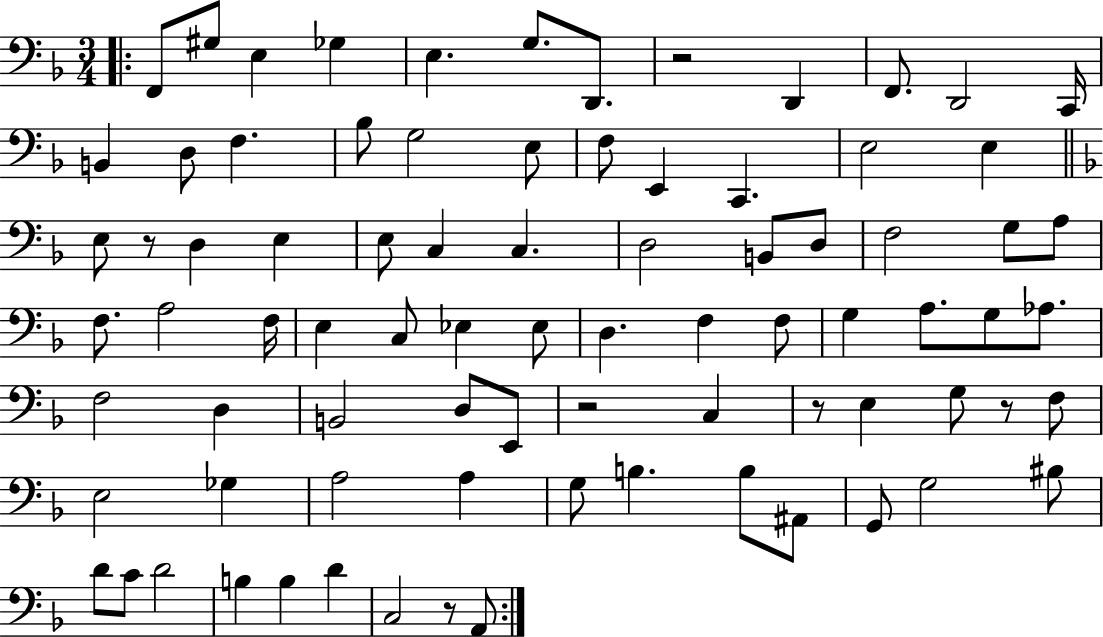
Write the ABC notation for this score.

X:1
T:
M:3/4
L:1/8
K:F clef=bass
|: F,, ^G, E,2 _G,2 | E,3 G,3/2 D,,3/2 | z4 D,,2 | F,,3/2 D,,4 C,,/2 |
=B,,2 D, F,3 | B, G,4 E, | F, E,,2 C,,3 | E,4 E,2 ||
K:Dm clef=bass
E, z D,2 E,2 | E, C,2 C,3 | D,4 =B,, D, | F,4 G, A, |
F,3/2 A,4 F,/2 | E,2 C, _E,2 _E, | D,3 F,2 F, | G,2 A,3/2 G, _A,3/2 |
F,4 D,2 | =B,,4 D, E,, | z4 C,2 | z E,2 G, z F, |
E,4 _G,2 | A,4 A,2 | G, =B,3 =B, ^A,, | G,, G,4 ^B, |
D C D4 | =B,2 =B,2 D2 | C,4 z A,, :|